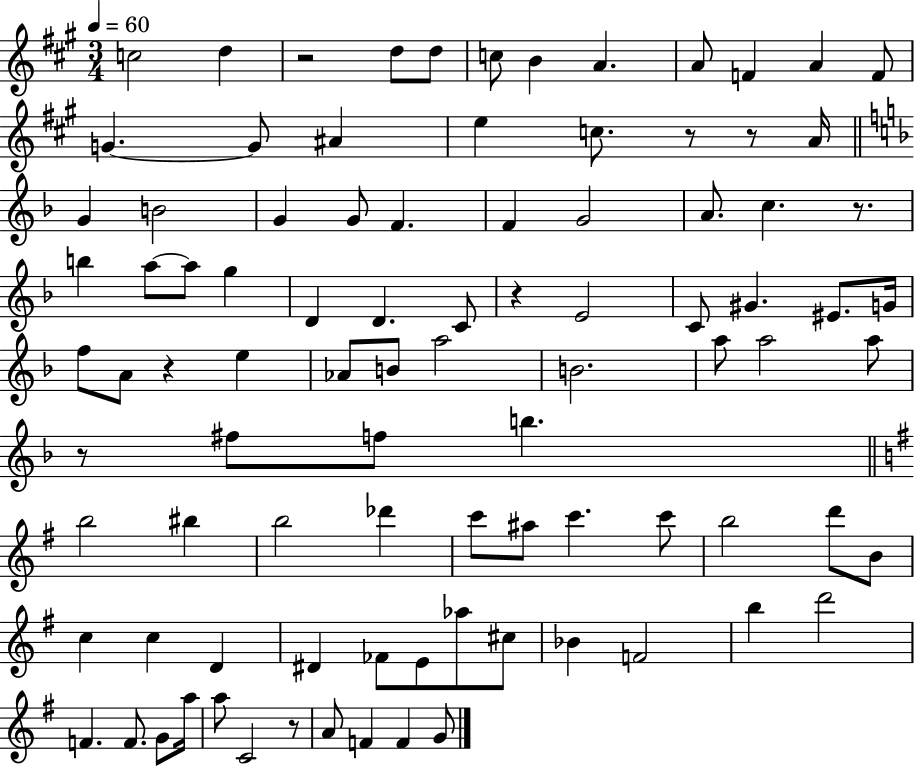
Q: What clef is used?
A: treble